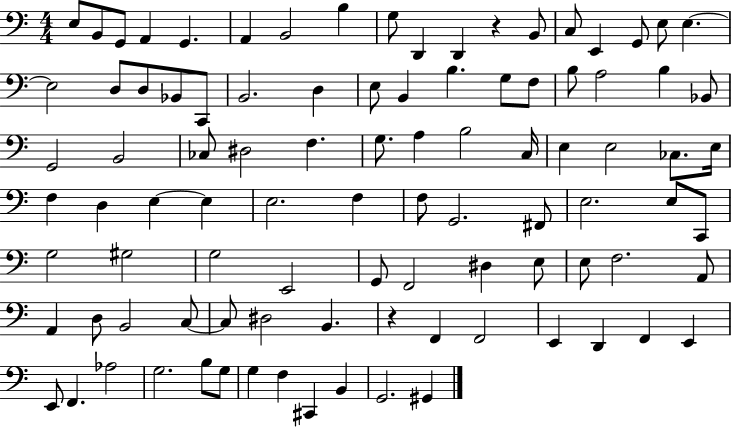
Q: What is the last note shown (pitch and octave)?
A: G#2